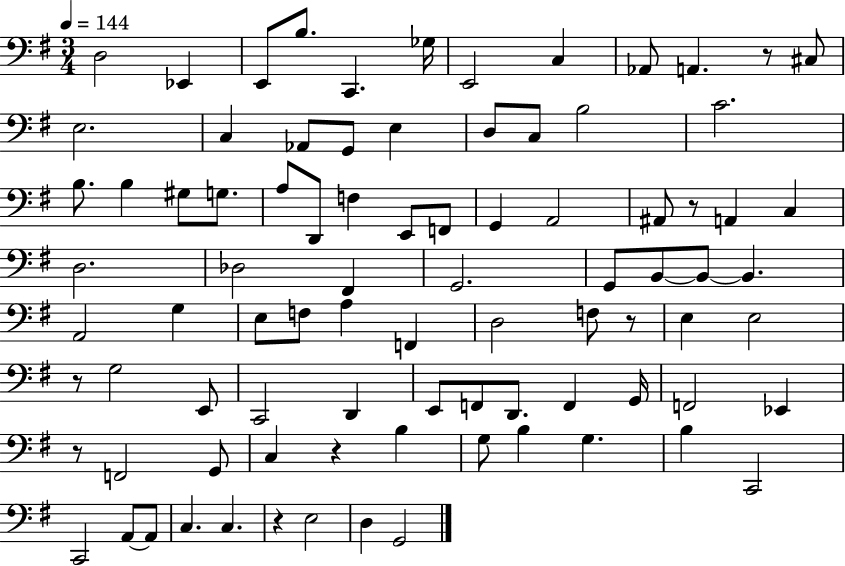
{
  \clef bass
  \numericTimeSignature
  \time 3/4
  \key g \major
  \tempo 4 = 144
  d2 ees,4 | e,8 b8. c,4. ges16 | e,2 c4 | aes,8 a,4. r8 cis8 | \break e2. | c4 aes,8 g,8 e4 | d8 c8 b2 | c'2. | \break b8. b4 gis8 g8. | a8 d,8 f4 e,8 f,8 | g,4 a,2 | ais,8 r8 a,4 c4 | \break d2. | des2 fis,4 | g,2. | g,8 b,8~ b,8~ b,4. | \break a,2 g4 | e8 f8 a4 f,4 | d2 f8 r8 | e4 e2 | \break r8 g2 e,8 | c,2 d,4 | e,8 f,8 d,8. f,4 g,16 | f,2 ees,4 | \break r8 f,2 g,8 | c4 r4 b4 | g8 b4 g4. | b4 c,2 | \break c,2 a,8~ a,8 | c4. c4. | r4 e2 | d4 g,2 | \break \bar "|."
}